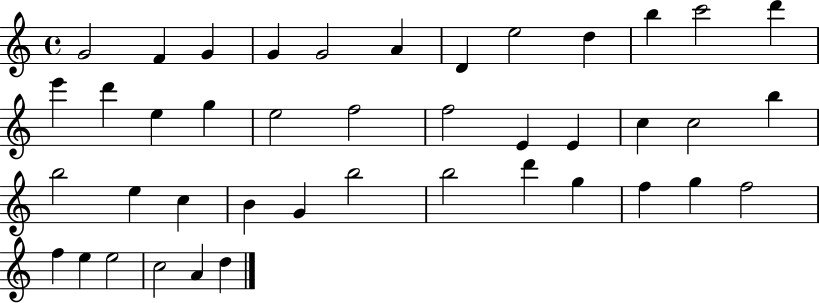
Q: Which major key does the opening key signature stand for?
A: C major